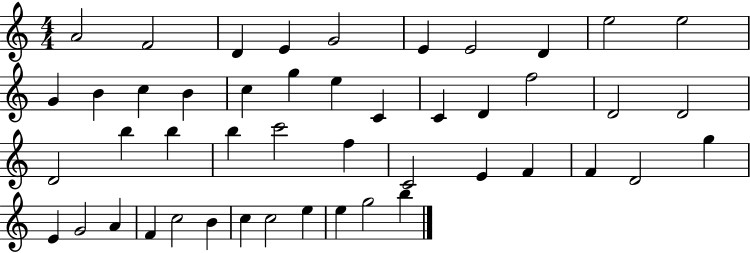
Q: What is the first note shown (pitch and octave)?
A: A4